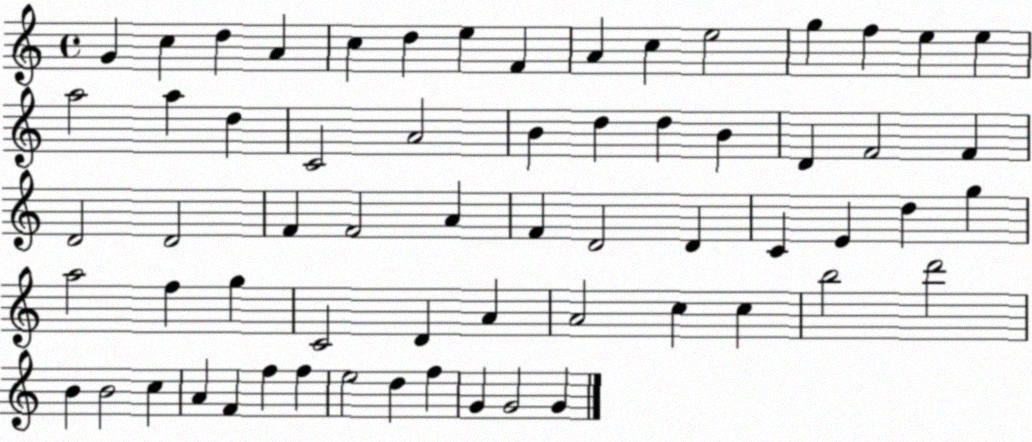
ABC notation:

X:1
T:
M:C
L:1/8
K:C
G2 c2 d2 A2 | c2 d2 e2 F2 | A2 c2 e4 | g2 f2 e2 e2 |
a4 a2 d2 | C4 A4 | B2 d2 d2 B2 | D2 F4 F2 |
D4 D4 | F2 F4 A2 | F2 D4 D2 | C2 E2 d2 g2 |
a4 f2 g2 | C4 D2 A2 | A4 c2 c2 | b4 d'4 |
B2 B4 c2 | A2 F2 f2 f2 | e4 d2 f2 | G2 G4 G2 |]